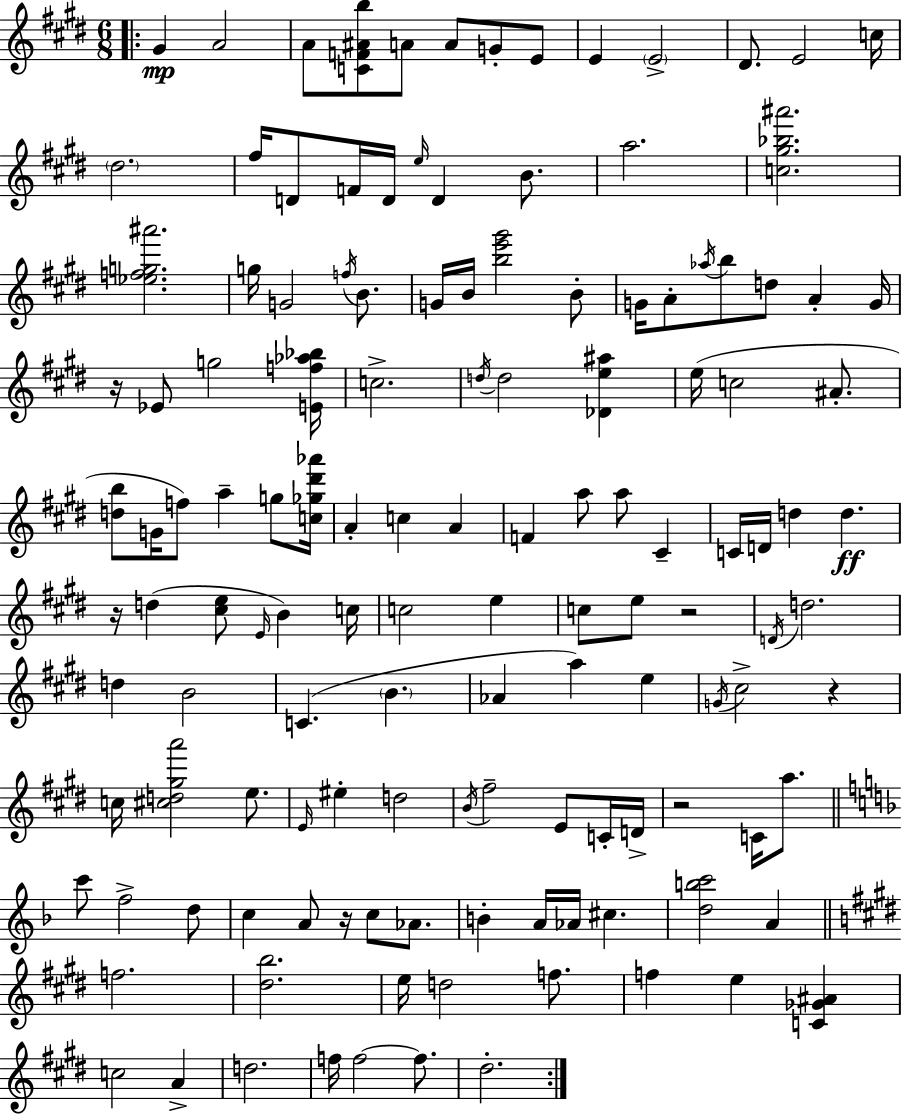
G#4/q A4/h A4/e [C4,F4,A#4,B5]/e A4/e A4/e G4/e E4/e E4/q E4/h D#4/e. E4/h C5/s D#5/h. F#5/s D4/e F4/s D4/s {E5/s} D4/q B4/e. A5/h. [C5,G#5,Bb5,A#6]/h. [Eb5,F5,G5,A#6]/h. G5/s G4/h {F5/s} B4/e. G4/s B4/s [B5,E6,G#6]/h B4/e G4/s A4/e {Ab5/s} B5/e D5/e A4/q G4/s R/s Eb4/e G5/h [E4,F5,Ab5,Bb5]/s C5/h. {D5/s} D5/h [Db4,E5,A#5]/q E5/s C5/h A#4/e. [D5,B5]/e G4/s F5/e A5/q G5/e [C5,Gb5,D#6,Ab6]/s A4/q C5/q A4/q F4/q A5/e A5/e C#4/q C4/s D4/s D5/q D5/q. R/s D5/q [C#5,E5]/e {E4/s} B4/q C5/s C5/h E5/q C5/e E5/e R/h {D4/s} D5/h. D5/q B4/h C4/q. B4/q. Ab4/q A5/q E5/q {G4/s} C#5/h R/q C5/s [C#5,D5,G#5,A6]/h E5/e. {E4/s} E#5/q D5/h {B4/s} F#5/h E4/e C4/s D4/s R/h C4/s A5/e. C6/e F5/h D5/e C5/q A4/e R/s C5/e Ab4/e. B4/q A4/s Ab4/s C#5/q. [D5,B5,C6]/h A4/q F5/h. [D#5,B5]/h. E5/s D5/h F5/e. F5/q E5/q [C4,Gb4,A#4]/q C5/h A4/q D5/h. F5/s F5/h F5/e. D#5/h.